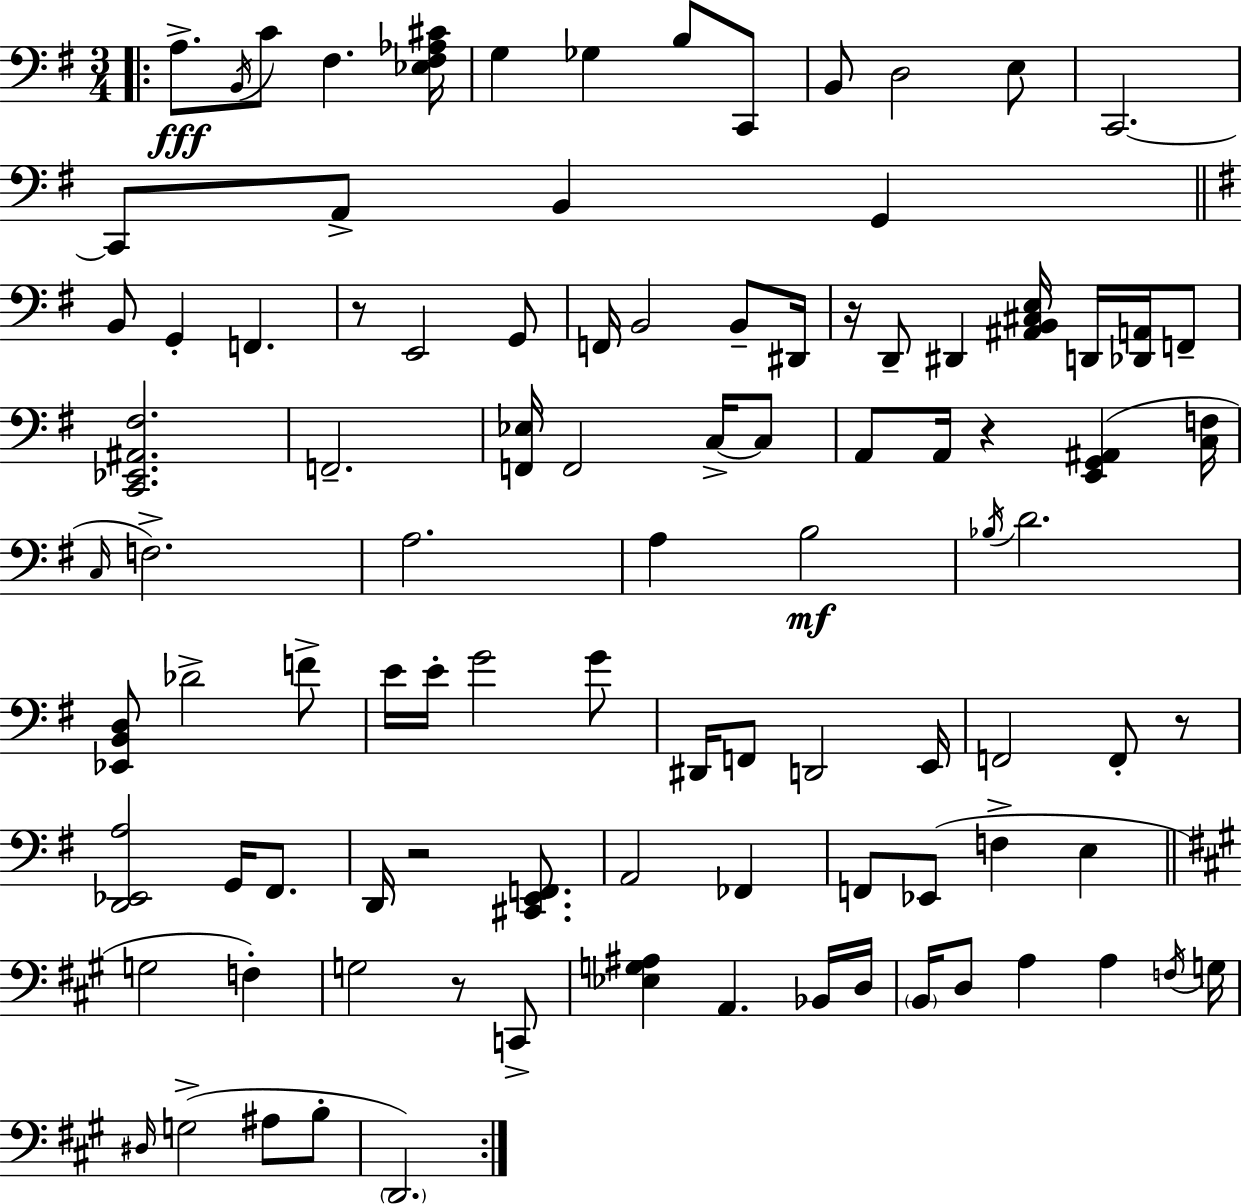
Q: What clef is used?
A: bass